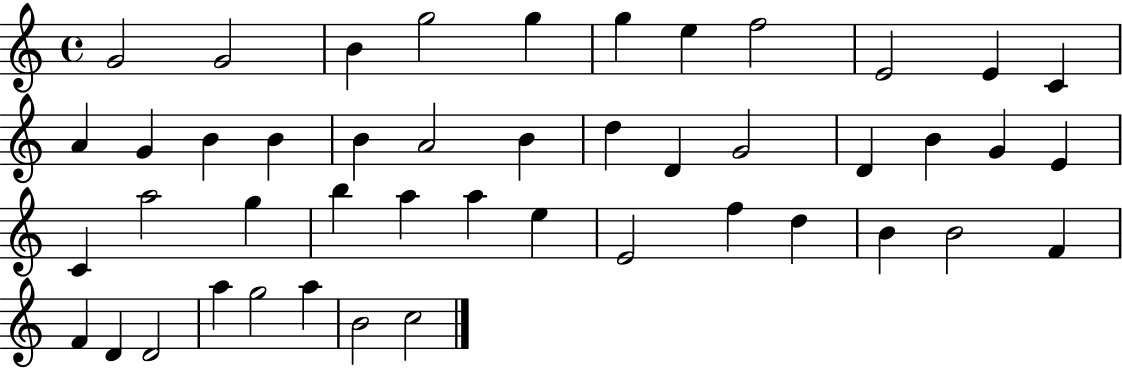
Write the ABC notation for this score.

X:1
T:
M:C
L:1/8
K:C
G4 G4 | B2 g4 g2 | g2 e2 f4 | E4 E2 C2 |
A2 G2 B2 B2 | B2 A4 B2 | d2 D2 G4 | D2 B2 G2 E2 |
C2 a4 g2 | b2 a2 a2 e2 | E4 f2 d2 | B2 B4 F2 |
F2 D2 D4 | a2 g4 a2 | B4 c4 |]